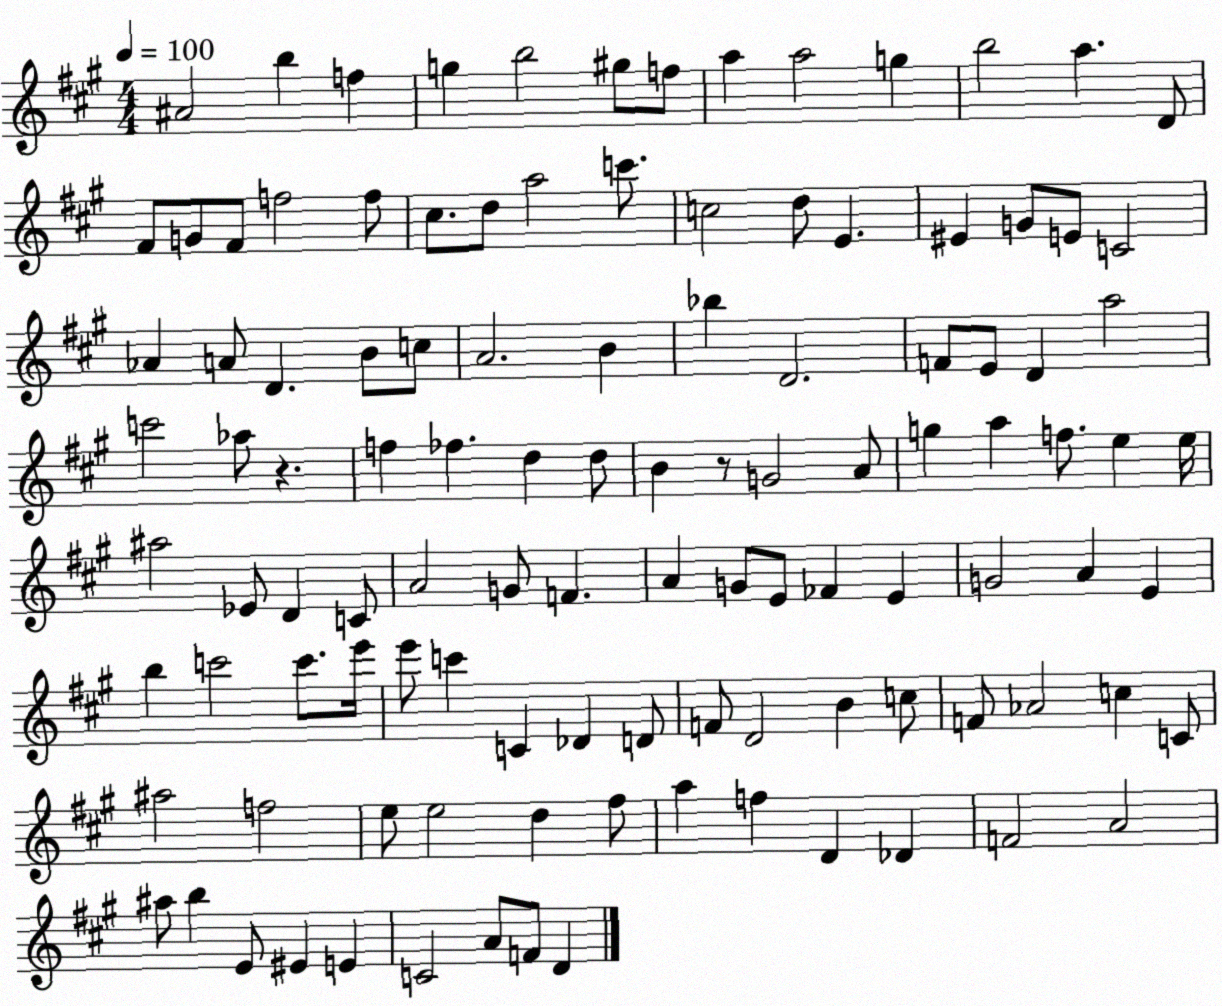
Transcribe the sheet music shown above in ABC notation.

X:1
T:
M:4/4
L:1/8
Q:1/4=100
K:A
^A4 b2 =f2 | =g2 b4 ^g =f | a2 a4 =g2 | b4 a3 D |
F =G F =f4 =f | c3/2 d a4 =c'3/2 | =c4 d E3 | ^E2 =G =E =C4 |
_A2 =A D3 B =c | A6 B2 | _b2 D6 | =F E D2 a4 |
=c'4 _a z3 | =f2 _f3 d2 d | B2 z =G4 A | =g2 a2 =f3/2 e2 e/2 |
^a4 _E D2 =C | A4 =G =F3 | A2 =G E _F2 E2 | =G4 A2 E2 |
b2 =c'4 =c'3/2 e'/2 | e' =c'2 =C2 _D2 =D | =F D4 B2 =c | =F _A4 =c2 =C |
^a4 =f4 | e e4 d2 f | a2 =f2 D2 _D2 | =F4 A4 |
^a b2 E ^E2 =E2 | =C4 A =F D2 |]